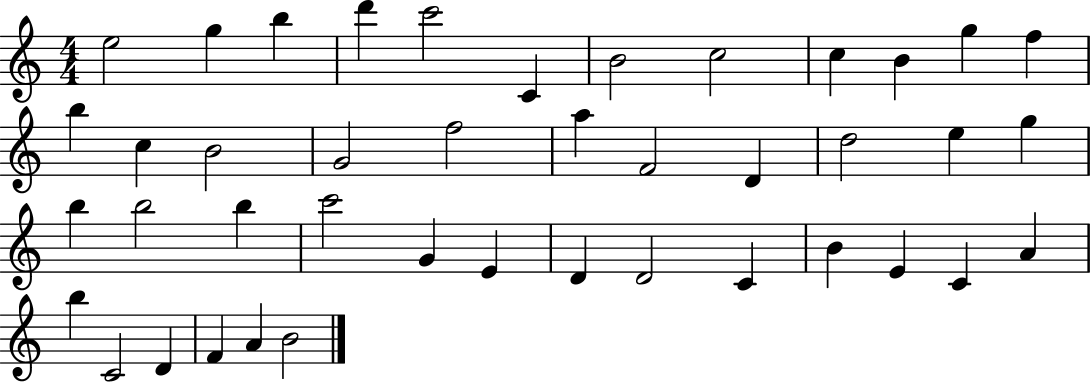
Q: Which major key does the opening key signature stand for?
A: C major